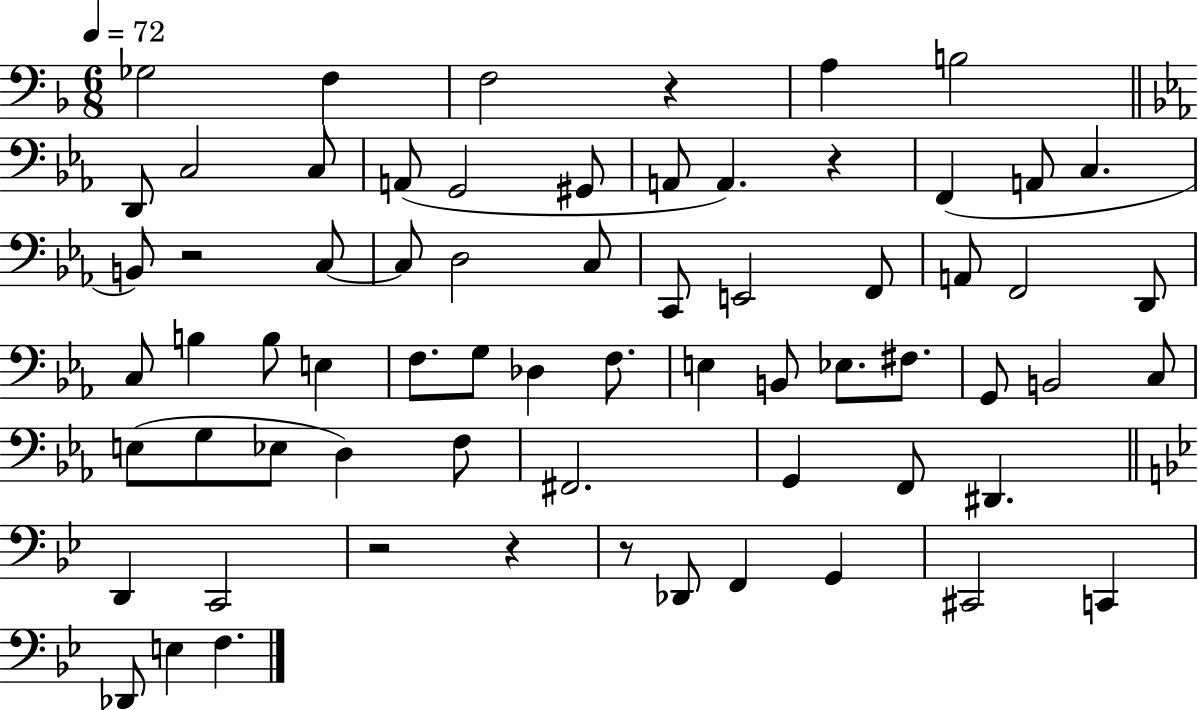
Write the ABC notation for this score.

X:1
T:
M:6/8
L:1/8
Q:1/4=72
K:F clef=bass
_G,4 F,2 | F,4 z2 | A,2 =B,4 ||
K:Cm clef=bass
D,, C,4 C, | (=A,, G,,4 ^G,, | =A,, =A,,3) z2 | (F,,2 =A,, C,3 |
=B,,) z4 C,- | C, D,4 C, | C,, =E,,4 F,, | =A,, F,,4 D,, |
C, =B,2 =B, =E,2 | F,3/2 G, _D,2 F,3/2 | =E,2 =B,, _E,3/2 ^F,3/2 | G,, =B,,4 C, |
(=E, G, _E, D,2) F, | ^F,,6 | G,,2 F,, ^D,,3 ||
K:Bb clef=bass
D,,2 C,,4 | z4 z2 | z _D,, F,,2 G,,2 | ^C,,4 =C,,2 |
_D,, =E,2 F,3 |]